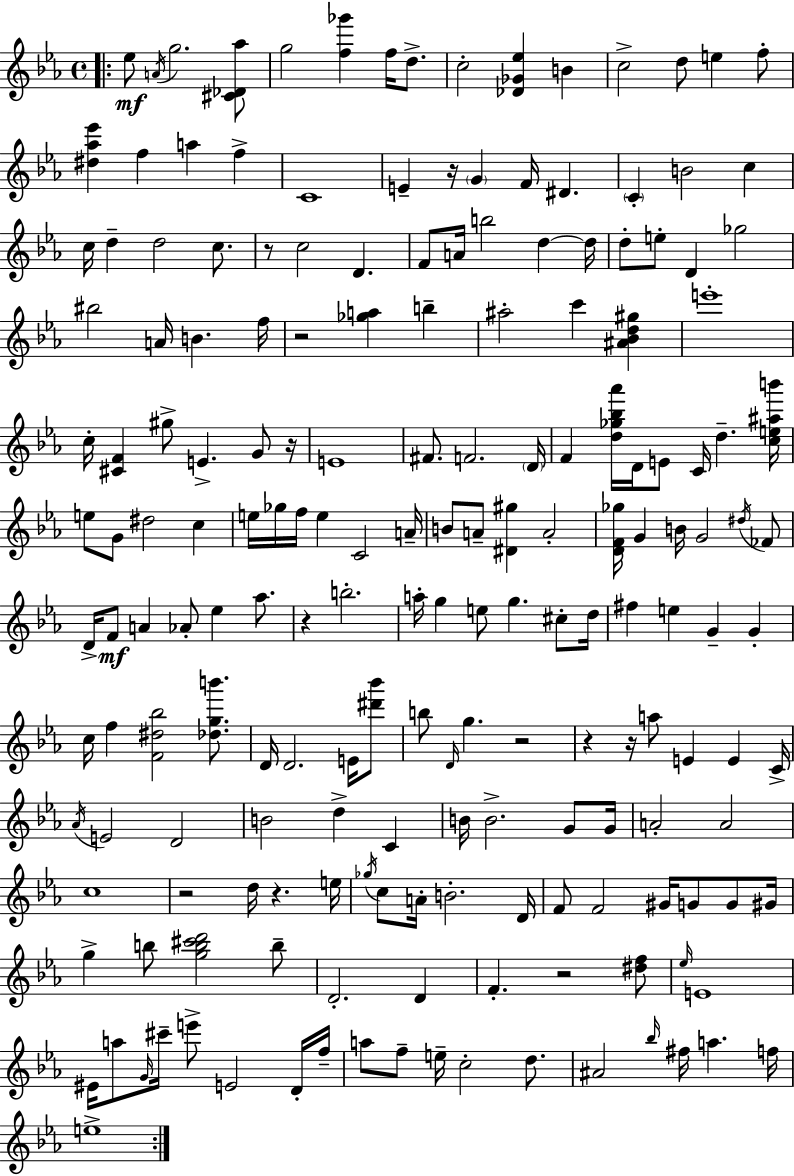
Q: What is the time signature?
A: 4/4